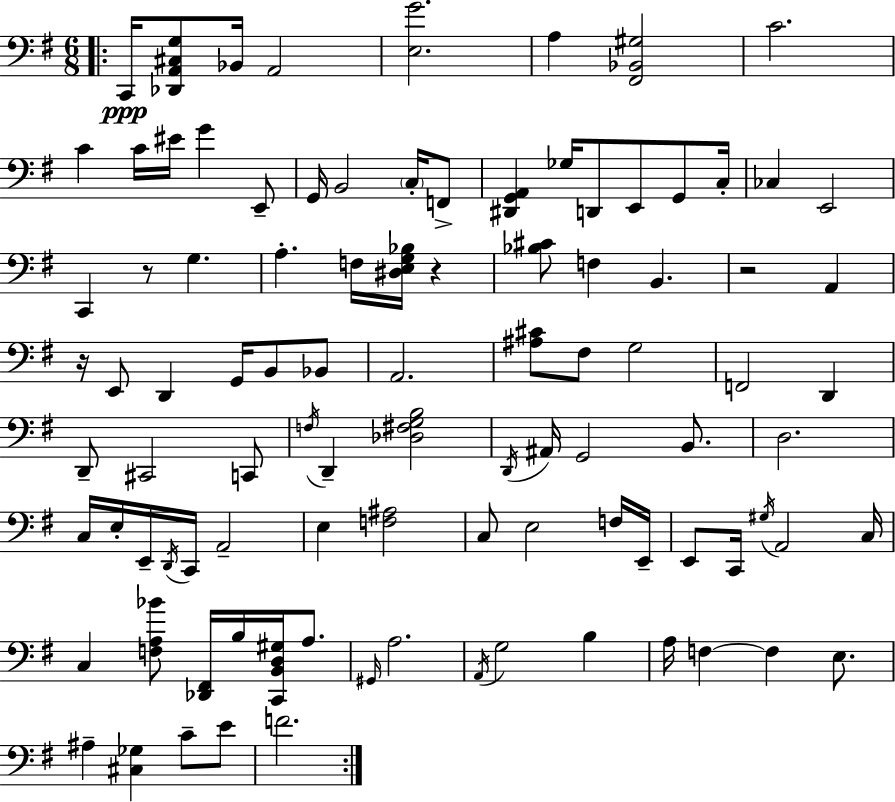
X:1
T:
M:6/8
L:1/8
K:G clef=bass
|: !ppp!C,,/2 [_D,,A,,^C,G,] _B,,/2 A,,4 | [E,G]6 | A,2 [F,,_B,,^G,]4 | C6 |
C2 C/2 ^E/2 G2 !tenuto!=E,, | G,,/2 B,,4 .C,/2 !accent!=F,, | [^D,,G,,A,,]2 _G,/2 =D,, E,, =G,, .C,/2 | _C,2 E,,4 |
C,,2 z G,3 | .A,3 =F,/2 [^D,E,G,_B,]/2 z2 | [_B,^C] =F,2 =B,,3 | z4 A,,2 |
z/2 E,, D,,2 G,,/2 B,, _B,, | A,,6 | [^A,^C] F, G,4 | =F,,4 D,,2 |
!tenuto!D,, ^C,,4 =C,, | {/=F,/2} !tenuto!D,,2 [_D,^F,G,B,]4 | {/D,,/2} ^A,,/2 G,,4 B,,3/2 | D,6 |
C,/2 .E,/2 !tenuto!E,,/2 {/D,,/2} C,,/2 !tenuto!A,,4 | E,2 [=F,^A,]4 | C, E,4 =F,/2 !tenuto!E,,/2 | E,, C,,/2 {/^G,/2} A,,4 C,/2 |
C,2 [=F,A,_B] [_D,,^F,,]/2 =B,/2 [C,,=B,,=D,^G,]/2 A,3/2 | {^G,,/2} A,6 | {/A,,/2} G,4 B,2 | A,/2 =F,2- =F,2 E,3/2 |
!tenuto!^A,2 [^C,_G,]2 !tenuto!=C E | =F6 :|